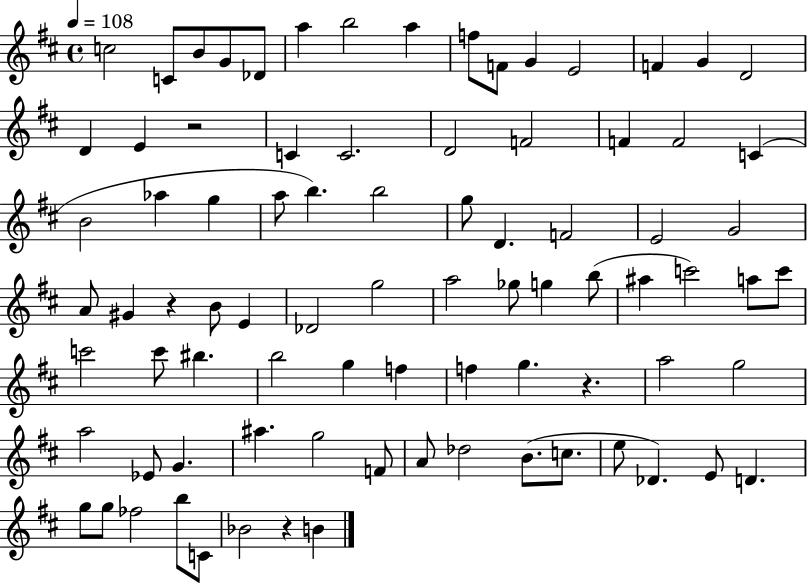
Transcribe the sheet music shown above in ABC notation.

X:1
T:
M:C
L:1/8
Q:1/4=108
K:D
=c4 =C B G _D | a2 b4 a2 | =f =F G2 E4 | =F2 G2 D4 |
D2 E2 z4 | =C2 =C6 | D4 =F4 | =F2 =F4 (=C2 |
B4 _a2 g2 | a b3) b4 | g D3 =F4 | E4 G4 |
A ^G2 z2 B E2 | _D4 g4 | a4 _g =g2 (b | ^a2 =c'4) =a =c' |
=c'4 =c' ^b3 | b4 g2 =f2 | =f2 g3 z3 | a4 g4 |
a4 _E G3 | ^a3 g4 =F | A _d4 (B3/2 =c3/2 | e _D3) E =D3 |
g g _f4 b =C | _B4 z2 =B2 |]